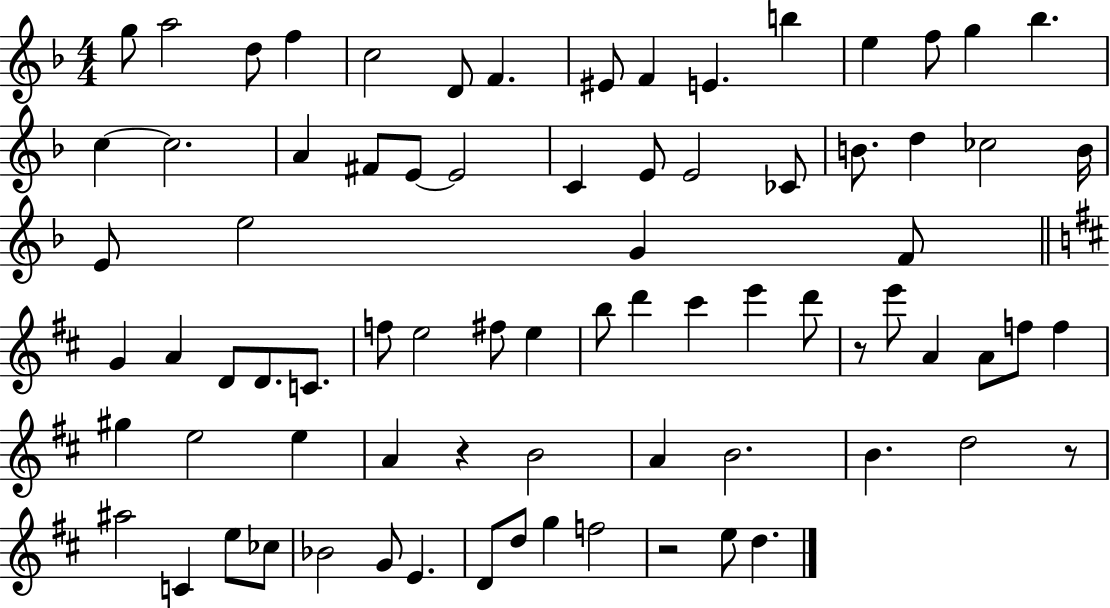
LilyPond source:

{
  \clef treble
  \numericTimeSignature
  \time 4/4
  \key f \major
  g''8 a''2 d''8 f''4 | c''2 d'8 f'4. | eis'8 f'4 e'4. b''4 | e''4 f''8 g''4 bes''4. | \break c''4~ c''2. | a'4 fis'8 e'8~ e'2 | c'4 e'8 e'2 ces'8 | b'8. d''4 ces''2 b'16 | \break e'8 e''2 g'4 f'8 | \bar "||" \break \key d \major g'4 a'4 d'8 d'8. c'8. | f''8 e''2 fis''8 e''4 | b''8 d'''4 cis'''4 e'''4 d'''8 | r8 e'''8 a'4 a'8 f''8 f''4 | \break gis''4 e''2 e''4 | a'4 r4 b'2 | a'4 b'2. | b'4. d''2 r8 | \break ais''2 c'4 e''8 ces''8 | bes'2 g'8 e'4. | d'8 d''8 g''4 f''2 | r2 e''8 d''4. | \break \bar "|."
}